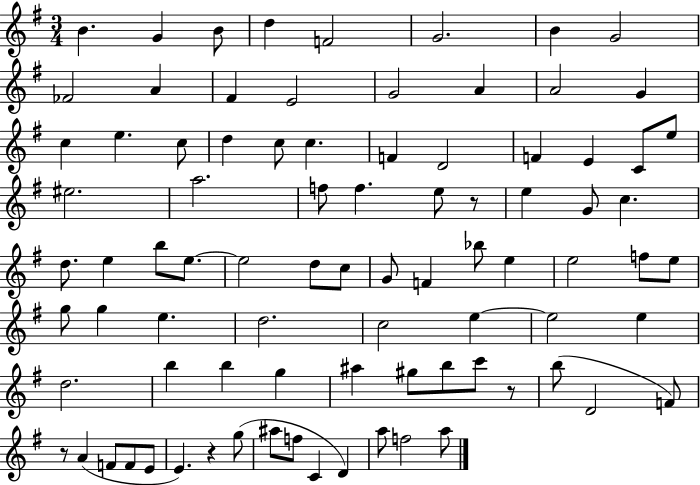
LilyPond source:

{
  \clef treble
  \numericTimeSignature
  \time 3/4
  \key g \major
  b'4. g'4 b'8 | d''4 f'2 | g'2. | b'4 g'2 | \break fes'2 a'4 | fis'4 e'2 | g'2 a'4 | a'2 g'4 | \break c''4 e''4. c''8 | d''4 c''8 c''4. | f'4 d'2 | f'4 e'4 c'8 e''8 | \break eis''2. | a''2. | f''8 f''4. e''8 r8 | e''4 g'8 c''4. | \break d''8. e''4 b''8 e''8.~ | e''2 d''8 c''8 | g'8 f'4 bes''8 e''4 | e''2 f''8 e''8 | \break g''8 g''4 e''4. | d''2. | c''2 e''4~ | e''2 e''4 | \break d''2. | b''4 b''4 g''4 | ais''4 gis''8 b''8 c'''8 r8 | b''8( d'2 f'8) | \break r8 a'4( f'8 f'8 e'8 | e'4.) r4 g''8( | ais''8 f''8 c'4 d'4) | a''8 f''2 a''8 | \break \bar "|."
}